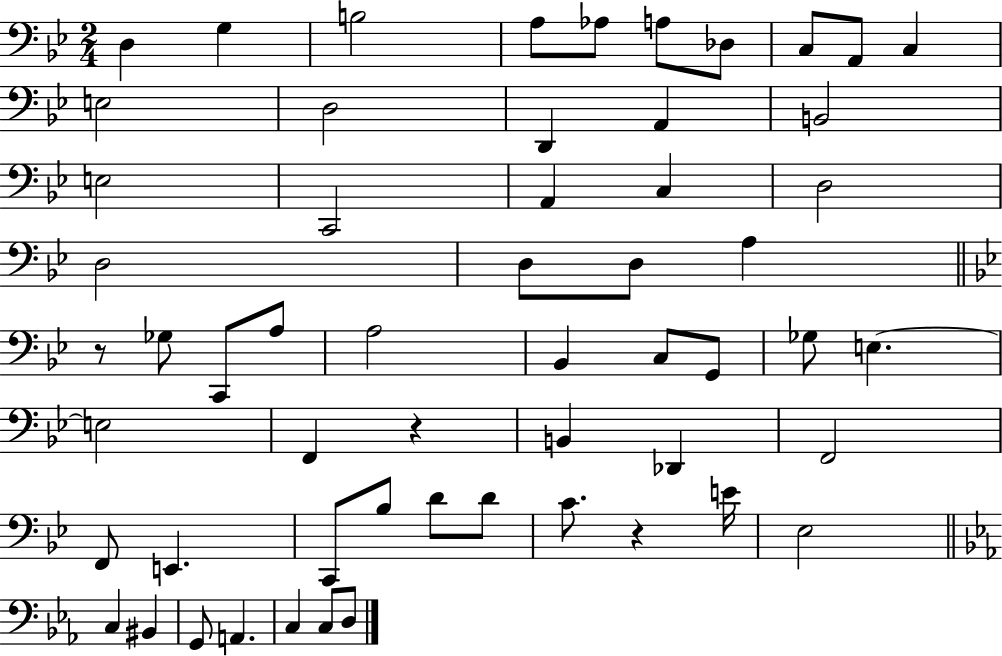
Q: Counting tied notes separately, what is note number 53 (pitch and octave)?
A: C3